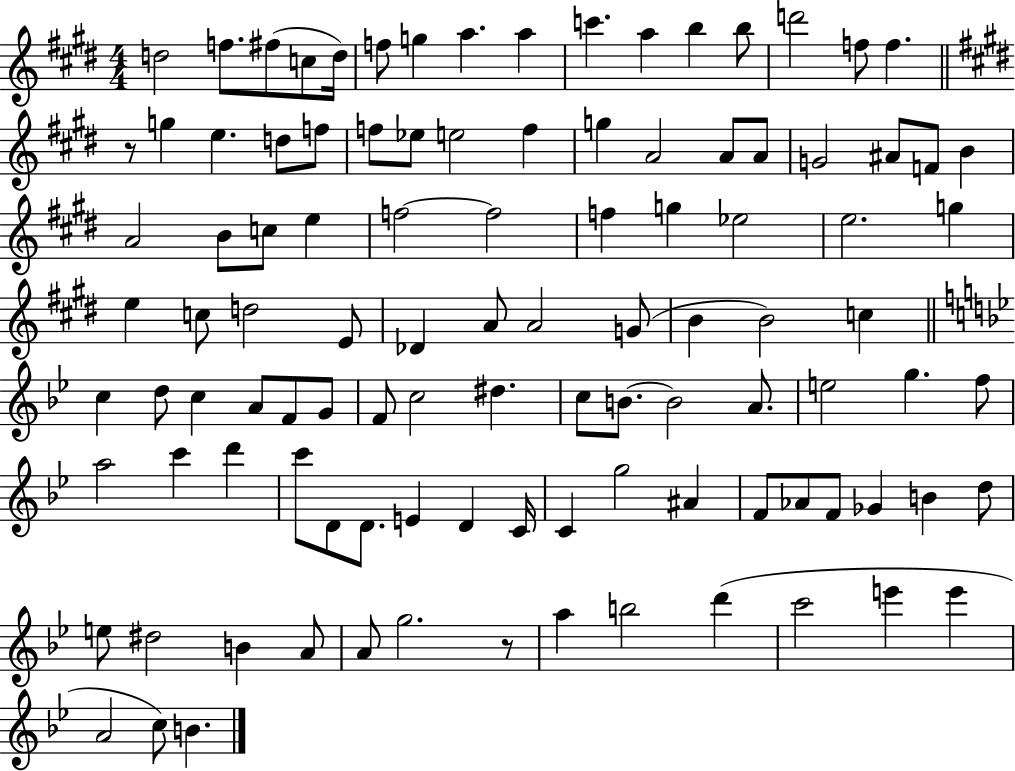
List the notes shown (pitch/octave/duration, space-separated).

D5/h F5/e. F#5/e C5/e D5/s F5/e G5/q A5/q. A5/q C6/q. A5/q B5/q B5/e D6/h F5/e F5/q. R/e G5/q E5/q. D5/e F5/e F5/e Eb5/e E5/h F5/q G5/q A4/h A4/e A4/e G4/h A#4/e F4/e B4/q A4/h B4/e C5/e E5/q F5/h F5/h F5/q G5/q Eb5/h E5/h. G5/q E5/q C5/e D5/h E4/e Db4/q A4/e A4/h G4/e B4/q B4/h C5/q C5/q D5/e C5/q A4/e F4/e G4/e F4/e C5/h D#5/q. C5/e B4/e. B4/h A4/e. E5/h G5/q. F5/e A5/h C6/q D6/q C6/e D4/e D4/e. E4/q D4/q C4/s C4/q G5/h A#4/q F4/e Ab4/e F4/e Gb4/q B4/q D5/e E5/e D#5/h B4/q A4/e A4/e G5/h. R/e A5/q B5/h D6/q C6/h E6/q E6/q A4/h C5/e B4/q.